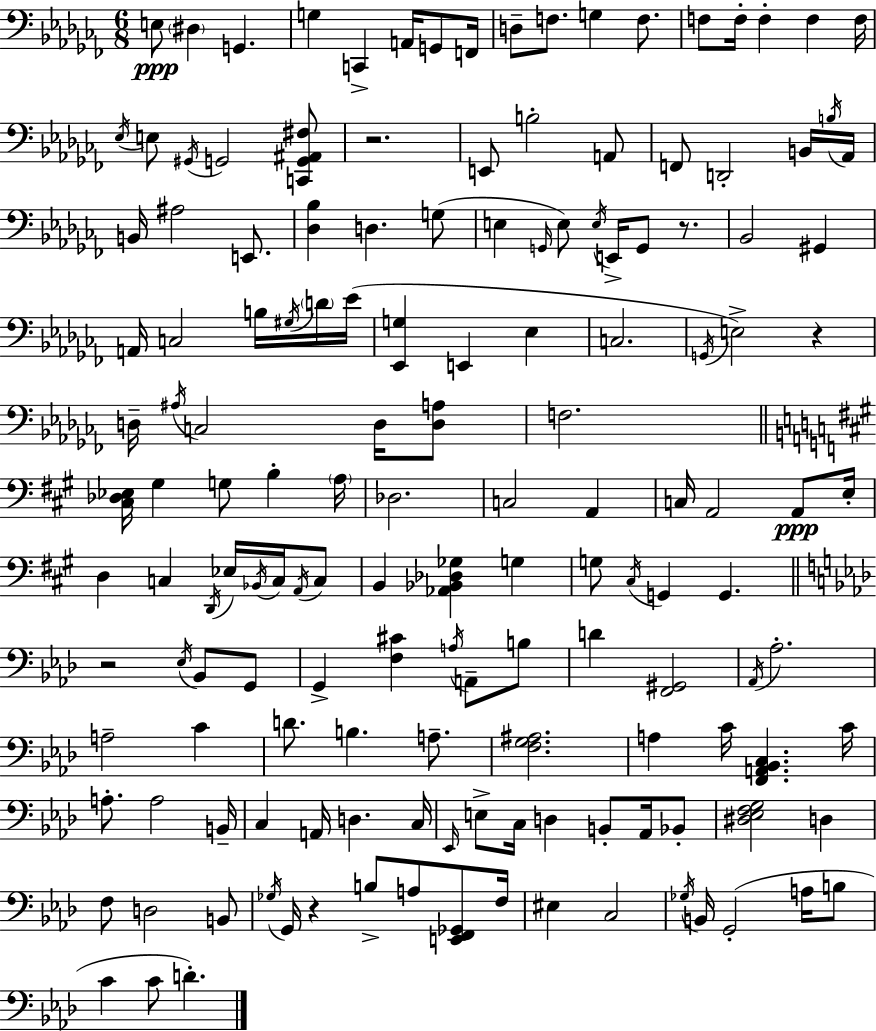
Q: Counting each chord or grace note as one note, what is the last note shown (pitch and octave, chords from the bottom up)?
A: D4